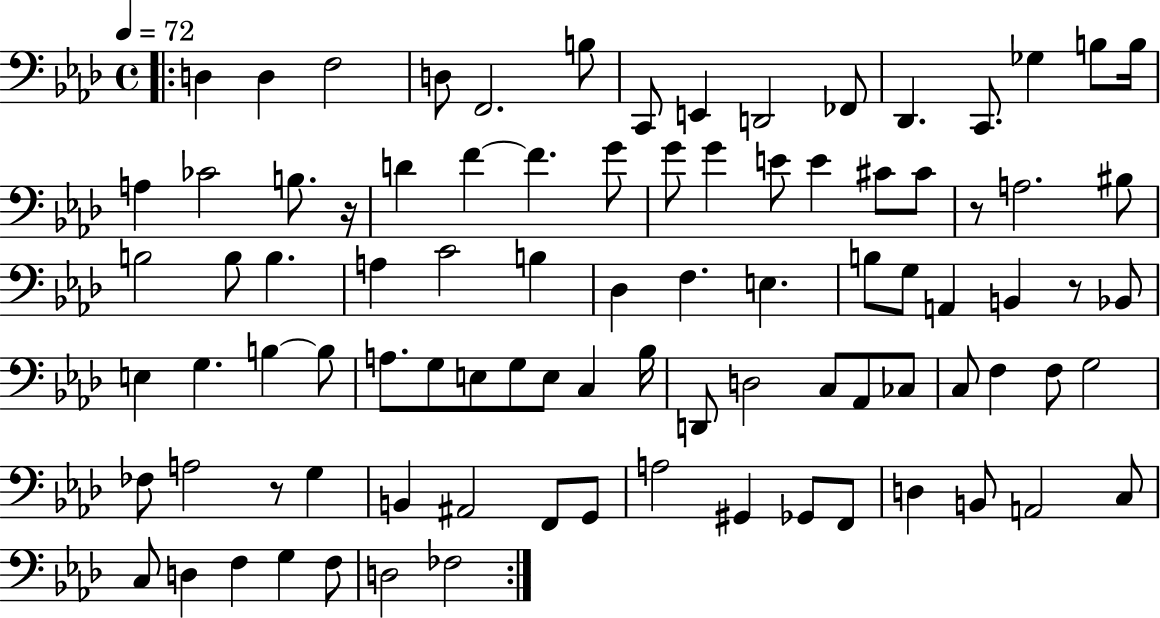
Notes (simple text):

D3/q D3/q F3/h D3/e F2/h. B3/e C2/e E2/q D2/h Fb2/e Db2/q. C2/e. Gb3/q B3/e B3/s A3/q Cb4/h B3/e. R/s D4/q F4/q F4/q. G4/e G4/e G4/q E4/e E4/q C#4/e C#4/e R/e A3/h. B#3/e B3/h B3/e B3/q. A3/q C4/h B3/q Db3/q F3/q. E3/q. B3/e G3/e A2/q B2/q R/e Bb2/e E3/q G3/q. B3/q B3/e A3/e. G3/e E3/e G3/e E3/e C3/q Bb3/s D2/e D3/h C3/e Ab2/e Cb3/e C3/e F3/q F3/e G3/h Fb3/e A3/h R/e G3/q B2/q A#2/h F2/e G2/e A3/h G#2/q Gb2/e F2/e D3/q B2/e A2/h C3/e C3/e D3/q F3/q G3/q F3/e D3/h Fb3/h